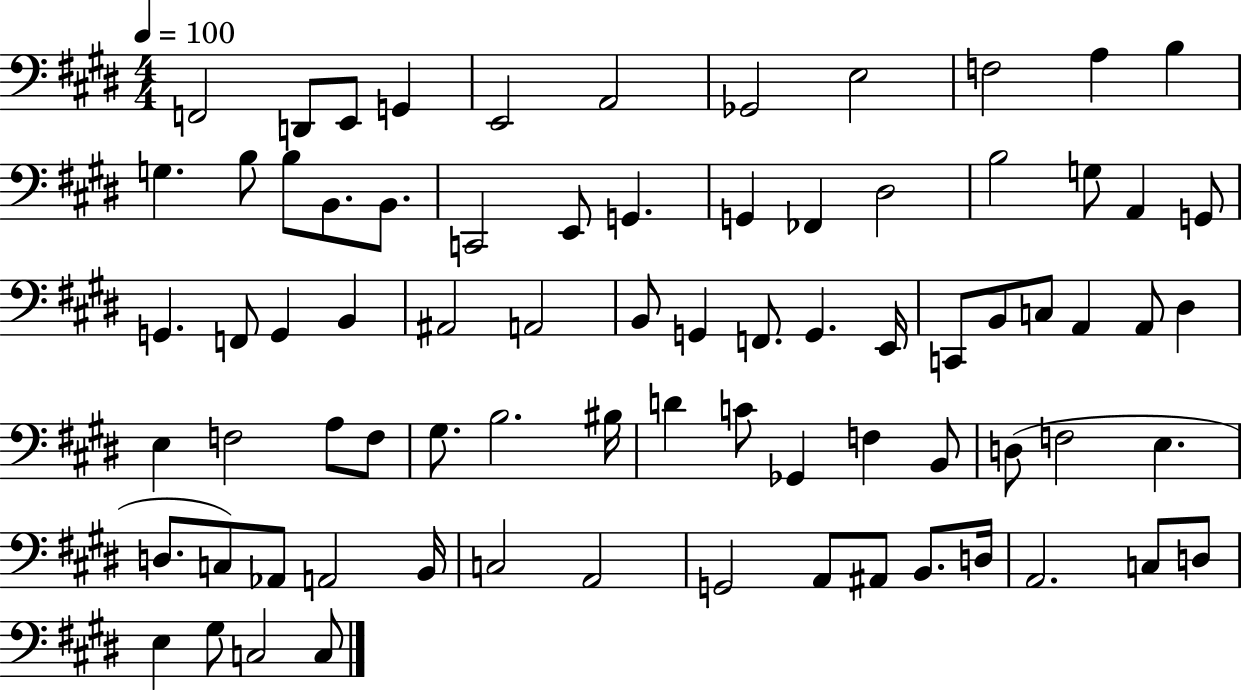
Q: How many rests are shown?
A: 0